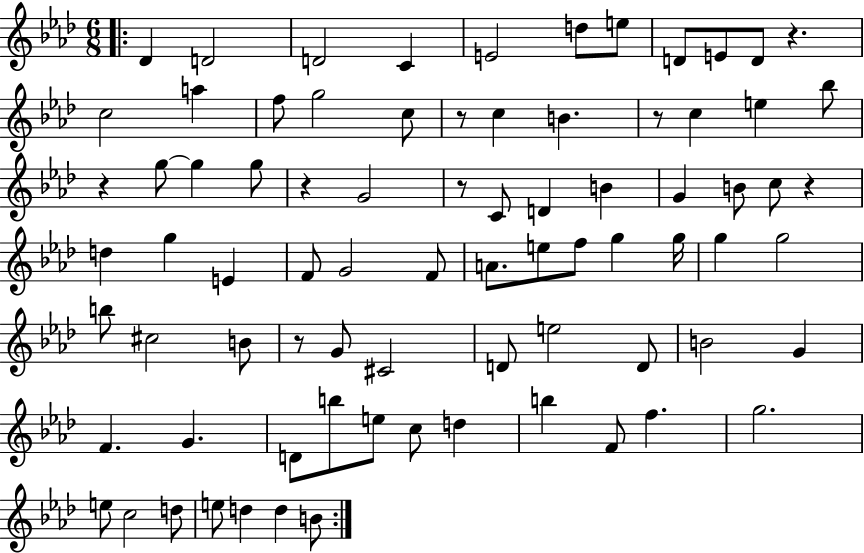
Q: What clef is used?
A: treble